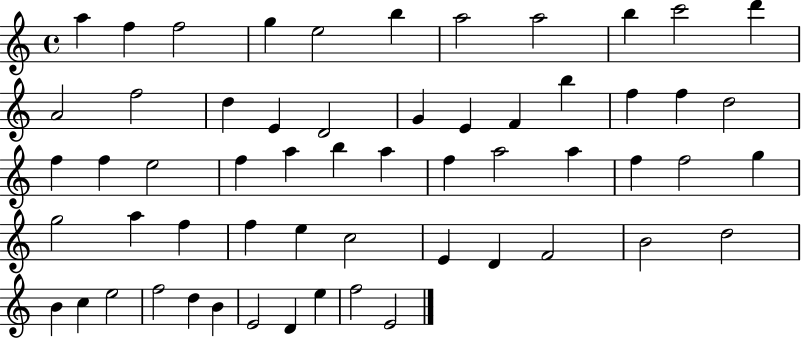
A5/q F5/q F5/h G5/q E5/h B5/q A5/h A5/h B5/q C6/h D6/q A4/h F5/h D5/q E4/q D4/h G4/q E4/q F4/q B5/q F5/q F5/q D5/h F5/q F5/q E5/h F5/q A5/q B5/q A5/q F5/q A5/h A5/q F5/q F5/h G5/q G5/h A5/q F5/q F5/q E5/q C5/h E4/q D4/q F4/h B4/h D5/h B4/q C5/q E5/h F5/h D5/q B4/q E4/h D4/q E5/q F5/h E4/h